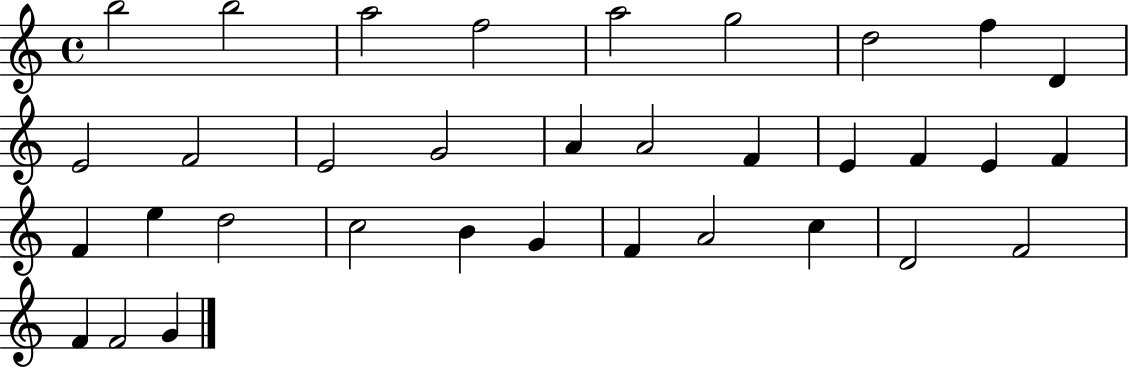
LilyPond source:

{
  \clef treble
  \time 4/4
  \defaultTimeSignature
  \key c \major
  b''2 b''2 | a''2 f''2 | a''2 g''2 | d''2 f''4 d'4 | \break e'2 f'2 | e'2 g'2 | a'4 a'2 f'4 | e'4 f'4 e'4 f'4 | \break f'4 e''4 d''2 | c''2 b'4 g'4 | f'4 a'2 c''4 | d'2 f'2 | \break f'4 f'2 g'4 | \bar "|."
}